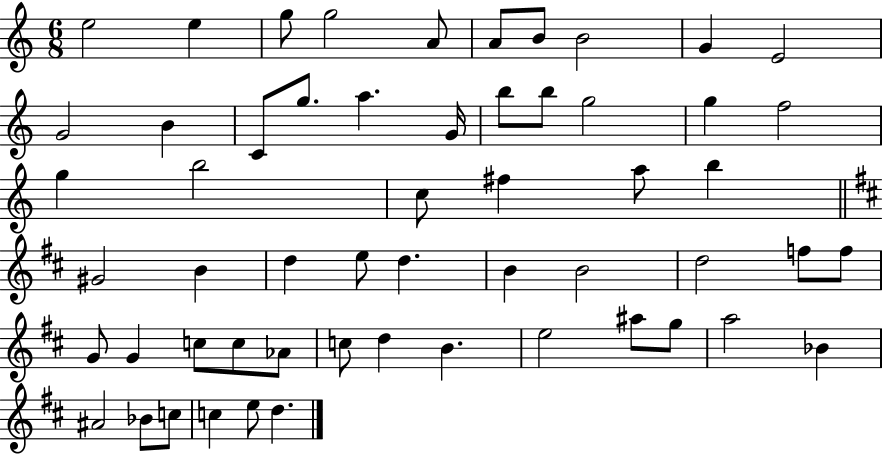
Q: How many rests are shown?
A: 0